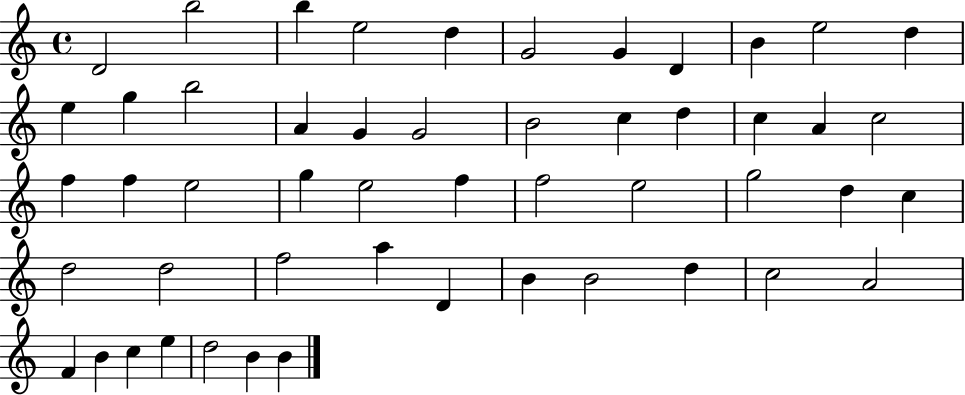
{
  \clef treble
  \time 4/4
  \defaultTimeSignature
  \key c \major
  d'2 b''2 | b''4 e''2 d''4 | g'2 g'4 d'4 | b'4 e''2 d''4 | \break e''4 g''4 b''2 | a'4 g'4 g'2 | b'2 c''4 d''4 | c''4 a'4 c''2 | \break f''4 f''4 e''2 | g''4 e''2 f''4 | f''2 e''2 | g''2 d''4 c''4 | \break d''2 d''2 | f''2 a''4 d'4 | b'4 b'2 d''4 | c''2 a'2 | \break f'4 b'4 c''4 e''4 | d''2 b'4 b'4 | \bar "|."
}